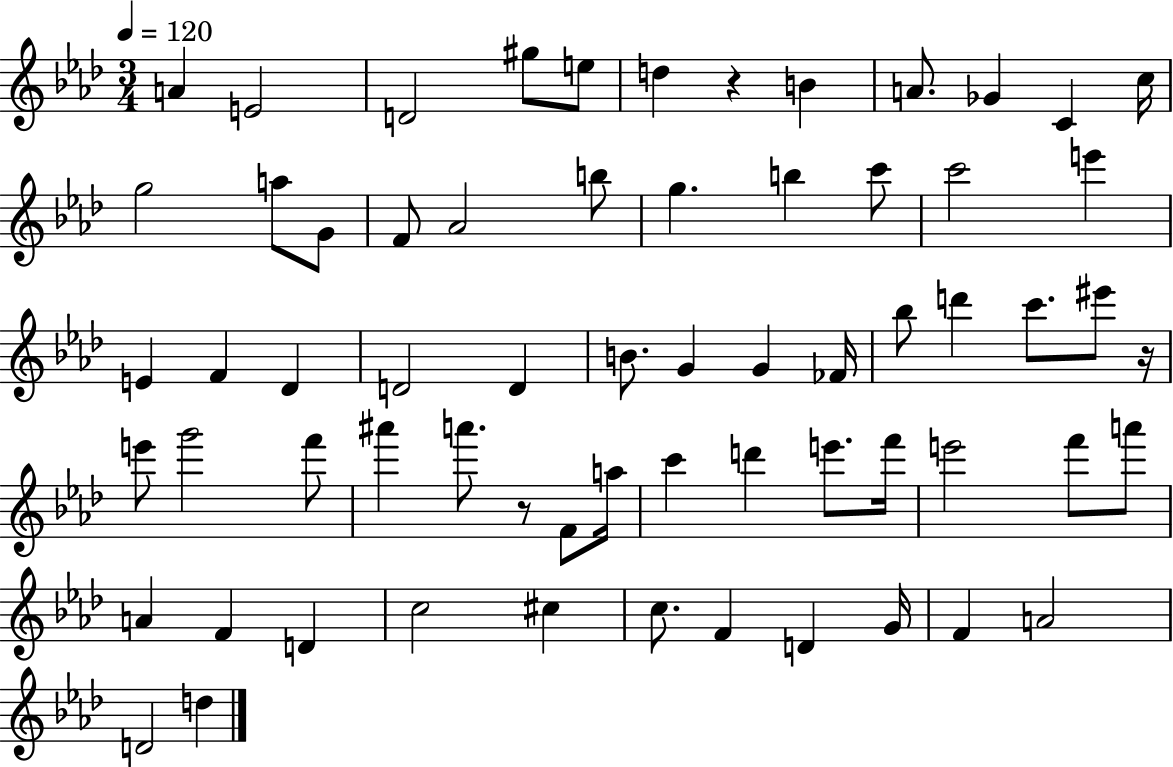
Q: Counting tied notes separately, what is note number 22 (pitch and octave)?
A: E6